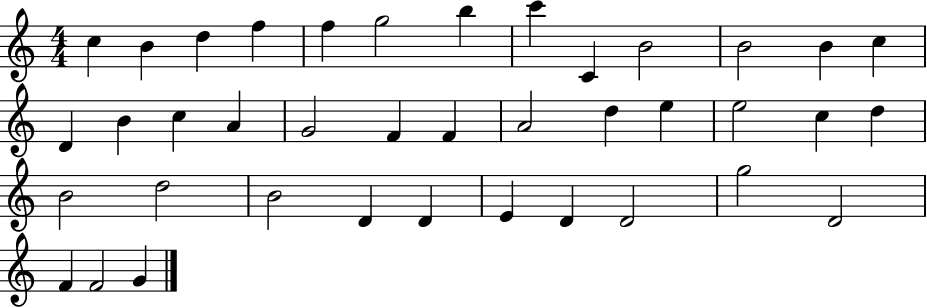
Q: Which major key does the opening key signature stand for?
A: C major